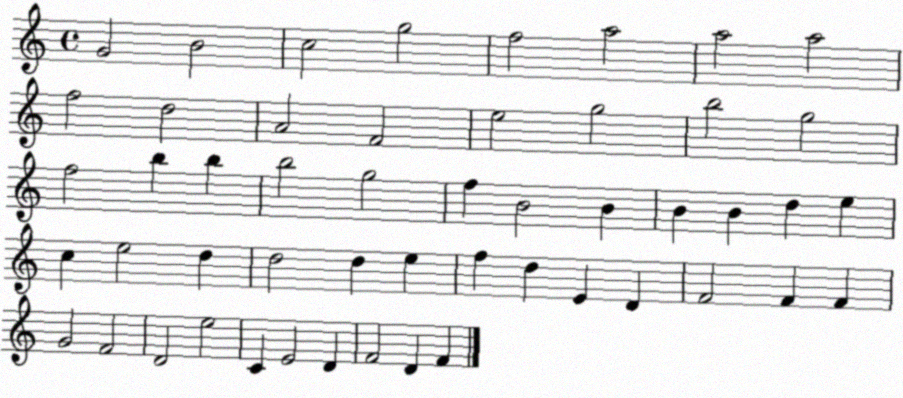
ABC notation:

X:1
T:
M:C
L:1/8
K:C
G4 B4 | c4 g4 | f4 a4 | a4 a4 |
f4 d4 | A4 F4 | e4 g4 | b4 g4 |
f4 b2 b2 | b4 g4 | f2 B4 B2 | B2 B2 d2 e2 |
c2 e4 d2 | d4 d2 e2 | f2 d2 E2 D2 | F4 F2 F2 |
G4 F4 | D4 e4 | C2 E4 D2 | F4 D2 F2 |]